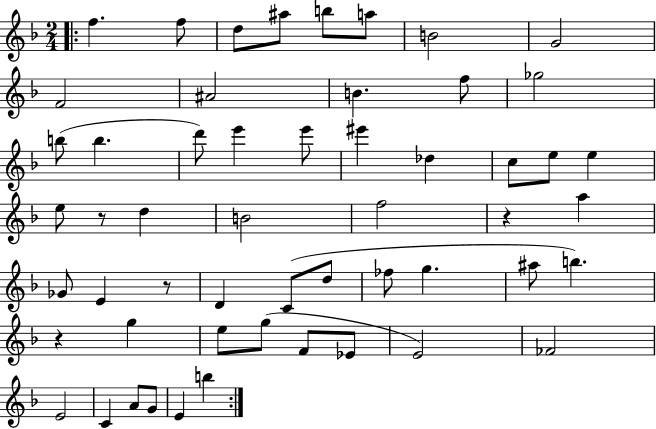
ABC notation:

X:1
T:
M:2/4
L:1/8
K:F
|: f3 f | d ^a =b =a | =B4 | G4 |
F4 | ^A4 | =B3 f | _g4 |
(=b =b3 | d') e'2 e' | ^e'2 _d2 | c e e2 |
e z d2 | =B4 | f4 | z2 a2 |
_G E2 z | D2 (C d | _f g3 | ^a =b3) |
z2 g2 | e (g F _E | E4) | _F4 |
E4 | C2 A G | E2 =b2 :|